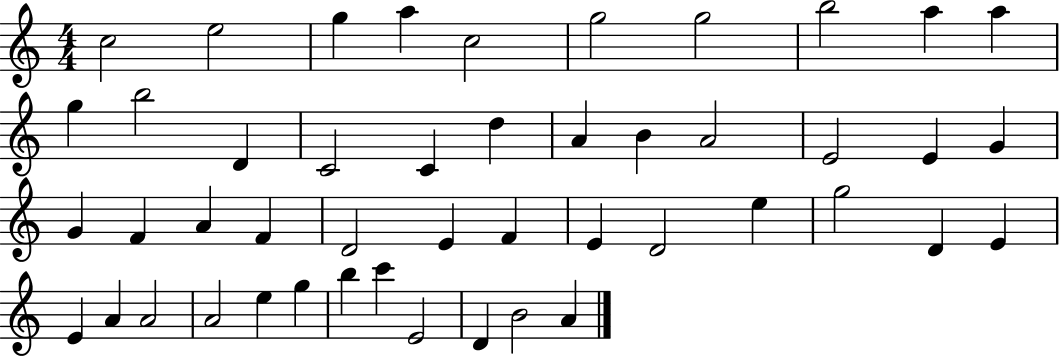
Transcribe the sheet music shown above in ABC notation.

X:1
T:
M:4/4
L:1/8
K:C
c4 e4 | g2 a2 c4 | g4 g4 | b4 a2 a2 |
g2 b4 D2 | C4 C2 d2 | A2 B2 A4 | E4 E2 G2 |
G2 F2 A2 F2 | D4 E2 F2 | E2 D4 e2 | g4 D2 E2 |
E2 A2 A4 | A4 e2 g2 | b2 c'2 E4 | D2 B4 A2 |]